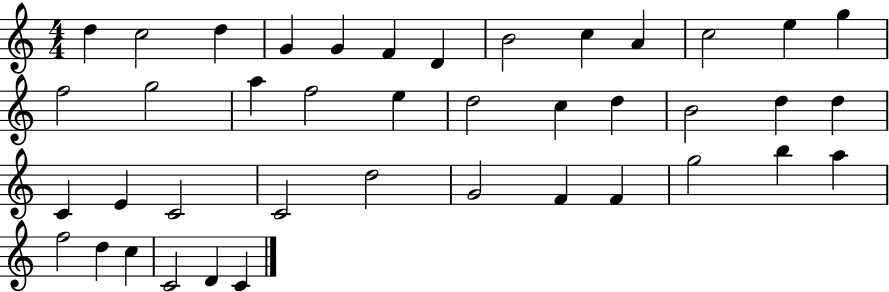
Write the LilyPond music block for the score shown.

{
  \clef treble
  \numericTimeSignature
  \time 4/4
  \key c \major
  d''4 c''2 d''4 | g'4 g'4 f'4 d'4 | b'2 c''4 a'4 | c''2 e''4 g''4 | \break f''2 g''2 | a''4 f''2 e''4 | d''2 c''4 d''4 | b'2 d''4 d''4 | \break c'4 e'4 c'2 | c'2 d''2 | g'2 f'4 f'4 | g''2 b''4 a''4 | \break f''2 d''4 c''4 | c'2 d'4 c'4 | \bar "|."
}